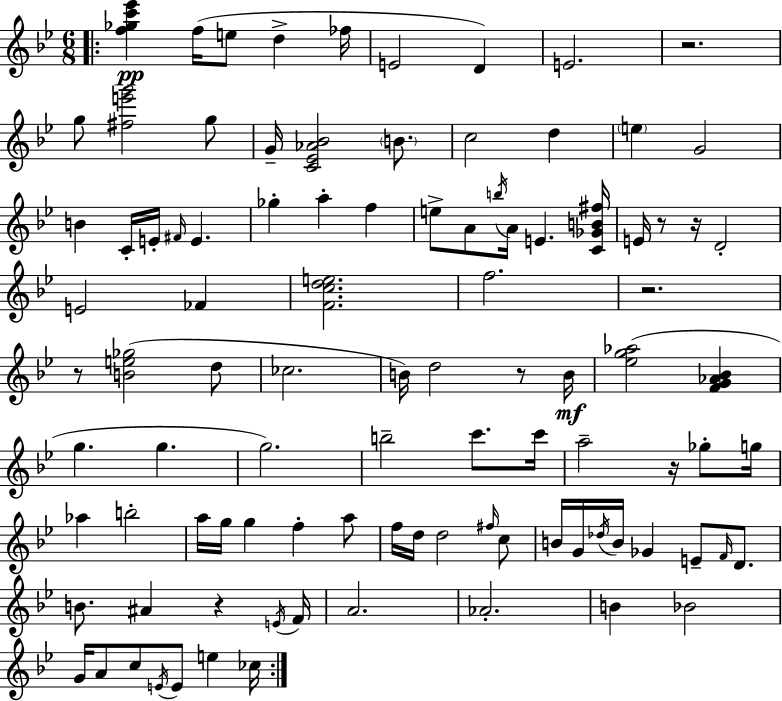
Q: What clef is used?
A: treble